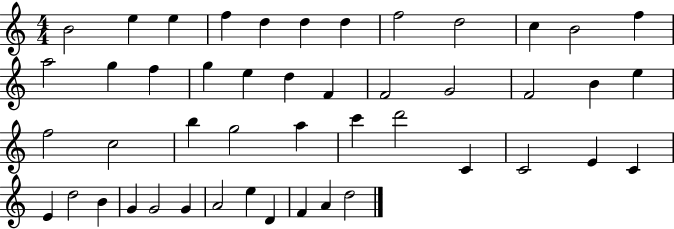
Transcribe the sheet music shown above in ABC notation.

X:1
T:
M:4/4
L:1/8
K:C
B4 e2 e2 | f2 d2 d2 d2 | f4 d4 | c2 B4 f2 |
a4 g2 f2 | g2 e2 d2 F2 | F4 G4 | F4 B2 e2 |
f4 c4 | b2 g4 a2 | c'2 d'4 C2 | C4 E2 C2 |
E2 d4 B2 | G2 G4 G2 | A4 e2 D2 | F2 A2 d4 |]